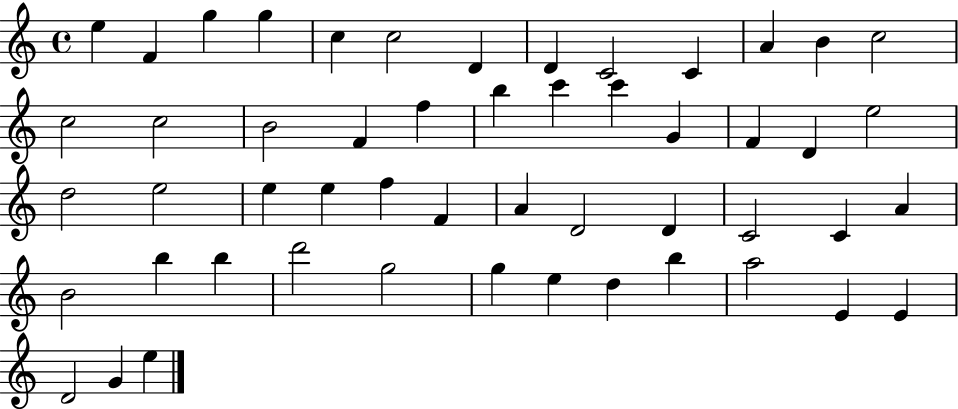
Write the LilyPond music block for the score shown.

{
  \clef treble
  \time 4/4
  \defaultTimeSignature
  \key c \major
  e''4 f'4 g''4 g''4 | c''4 c''2 d'4 | d'4 c'2 c'4 | a'4 b'4 c''2 | \break c''2 c''2 | b'2 f'4 f''4 | b''4 c'''4 c'''4 g'4 | f'4 d'4 e''2 | \break d''2 e''2 | e''4 e''4 f''4 f'4 | a'4 d'2 d'4 | c'2 c'4 a'4 | \break b'2 b''4 b''4 | d'''2 g''2 | g''4 e''4 d''4 b''4 | a''2 e'4 e'4 | \break d'2 g'4 e''4 | \bar "|."
}